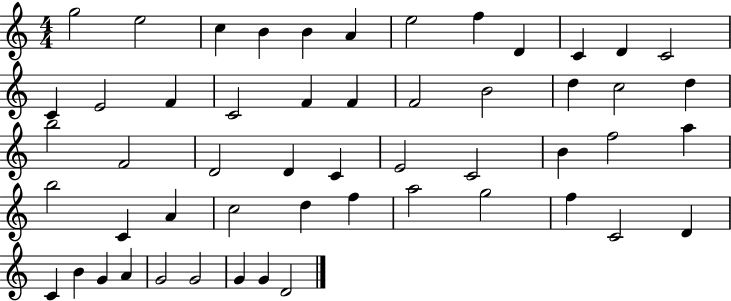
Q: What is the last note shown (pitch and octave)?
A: D4